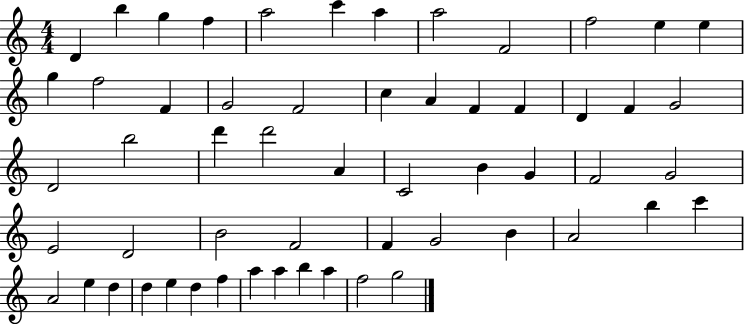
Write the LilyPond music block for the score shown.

{
  \clef treble
  \numericTimeSignature
  \time 4/4
  \key c \major
  d'4 b''4 g''4 f''4 | a''2 c'''4 a''4 | a''2 f'2 | f''2 e''4 e''4 | \break g''4 f''2 f'4 | g'2 f'2 | c''4 a'4 f'4 f'4 | d'4 f'4 g'2 | \break d'2 b''2 | d'''4 d'''2 a'4 | c'2 b'4 g'4 | f'2 g'2 | \break e'2 d'2 | b'2 f'2 | f'4 g'2 b'4 | a'2 b''4 c'''4 | \break a'2 e''4 d''4 | d''4 e''4 d''4 f''4 | a''4 a''4 b''4 a''4 | f''2 g''2 | \break \bar "|."
}